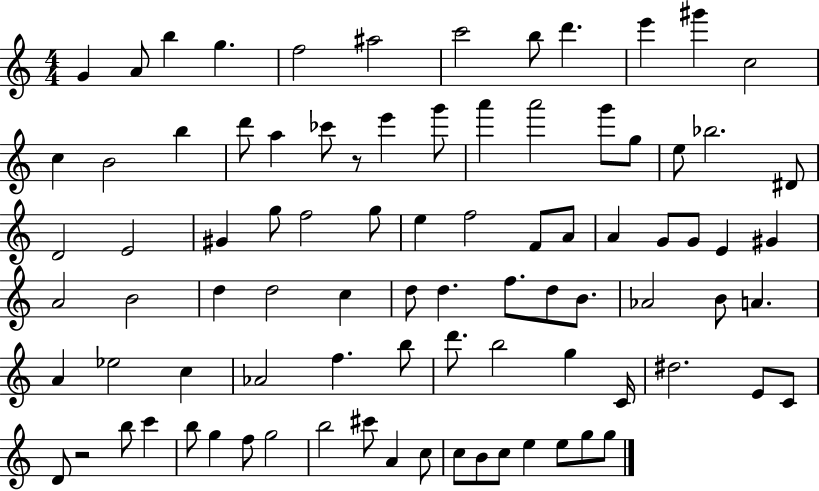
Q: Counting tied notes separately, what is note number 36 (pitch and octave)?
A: F4